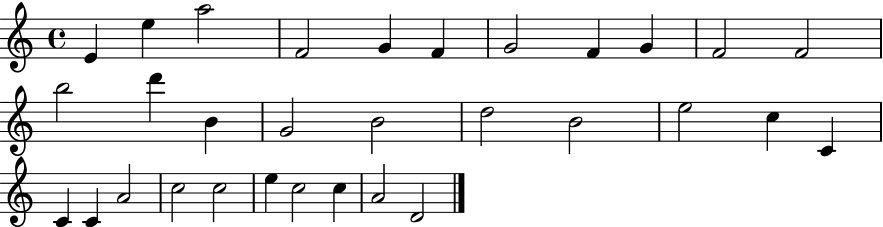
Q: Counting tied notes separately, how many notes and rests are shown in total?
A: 31